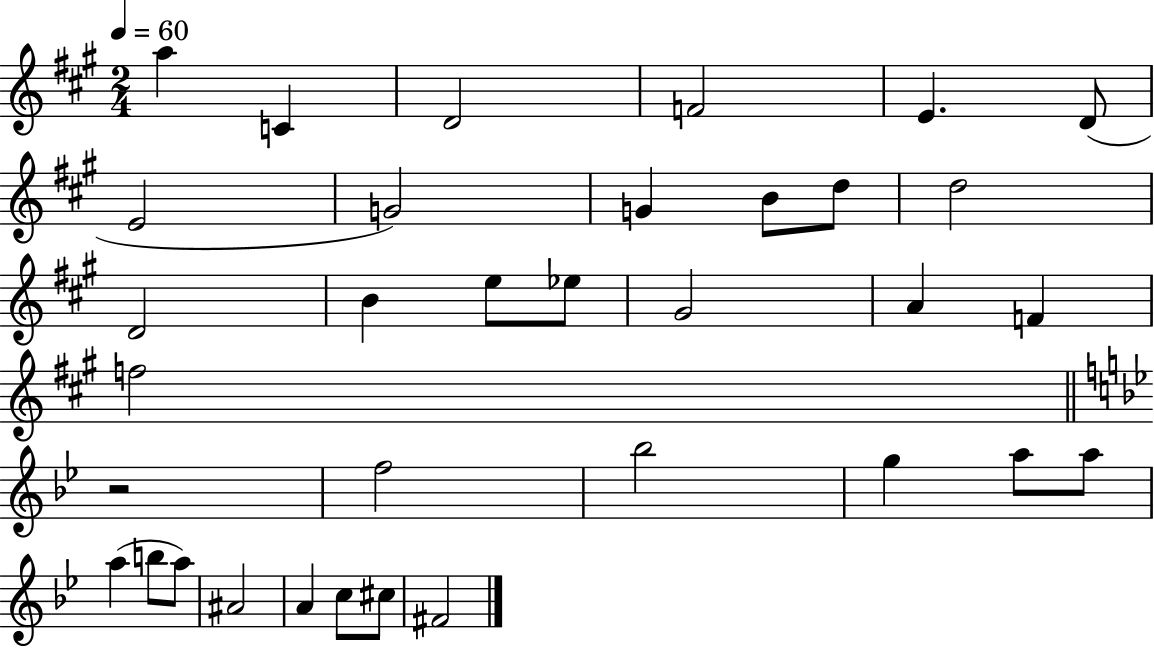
A5/q C4/q D4/h F4/h E4/q. D4/e E4/h G4/h G4/q B4/e D5/e D5/h D4/h B4/q E5/e Eb5/e G#4/h A4/q F4/q F5/h R/h F5/h Bb5/h G5/q A5/e A5/e A5/q B5/e A5/e A#4/h A4/q C5/e C#5/e F#4/h